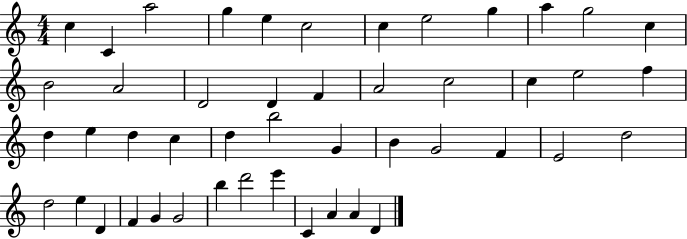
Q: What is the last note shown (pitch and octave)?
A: D4